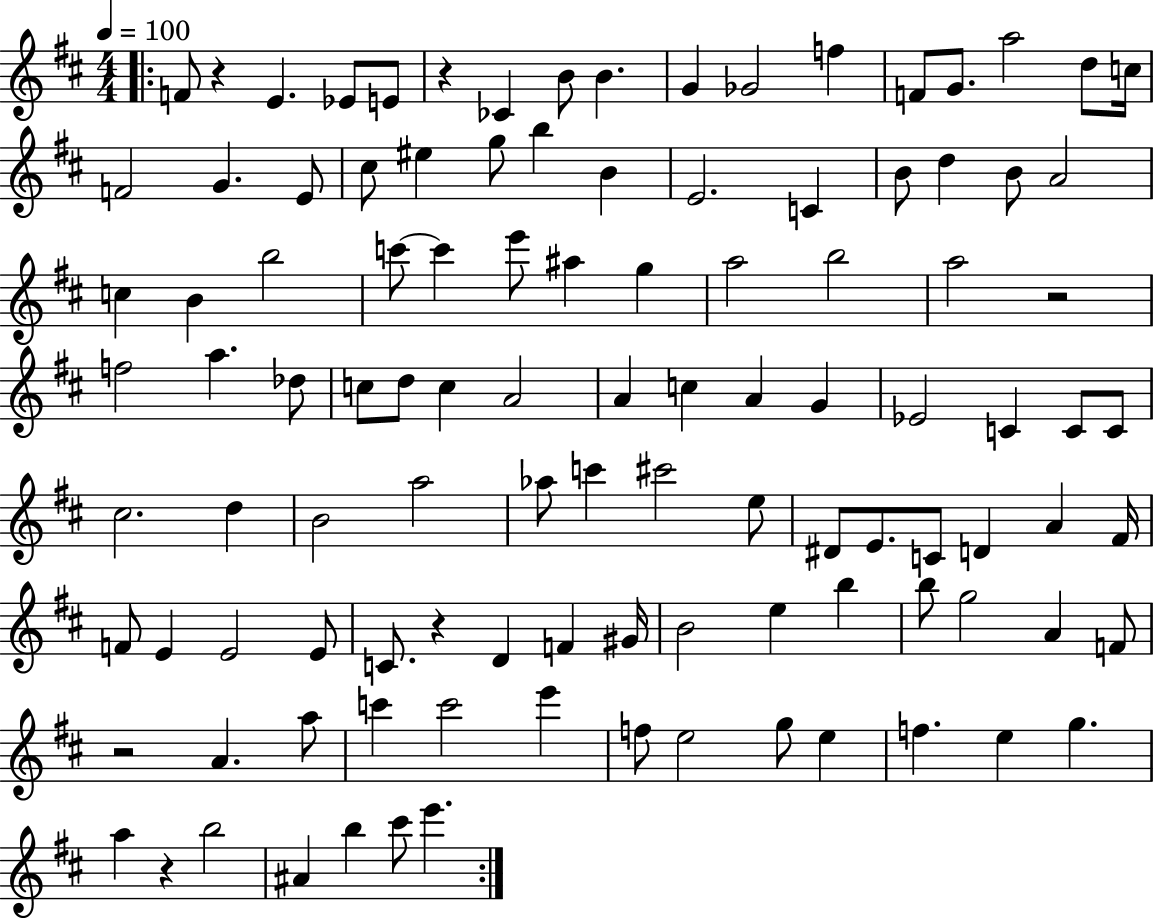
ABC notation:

X:1
T:
M:4/4
L:1/8
Q:1/4=100
K:D
|: =F z2 E3 _E =E | z2 _C2 B B3 | G2 _G4 =f2 | =F G3/2 a4 d =c/2 |
=F4 G3 E | c ^e2 g b2 B2 | E6 =C2 | B d2 B A4 |
=c2 B2 b4 | =c'- =c'2 e' ^a2 g2 | a4 b4 | a4 z4 |
=f4 a3 _d | =c d =c2 A4 | A2 =c2 A2 G2 | _E4 =C2 =C =C |
c6 d2 | B4 a4 | _a =c'2 ^c'4 e | ^D E3/2 =C =D2 A2 F/2 |
=F E2 E4 E | =C3/2 z2 D2 =F2 ^G/2 | B4 e2 b2 | b g4 A2 =F |
z4 A3 a | =c'2 =c'4 e'2 | =f e4 g e2 | =f3 e2 g3 |
a2 z2 b4 | ^A2 b2 c' e'3 :|